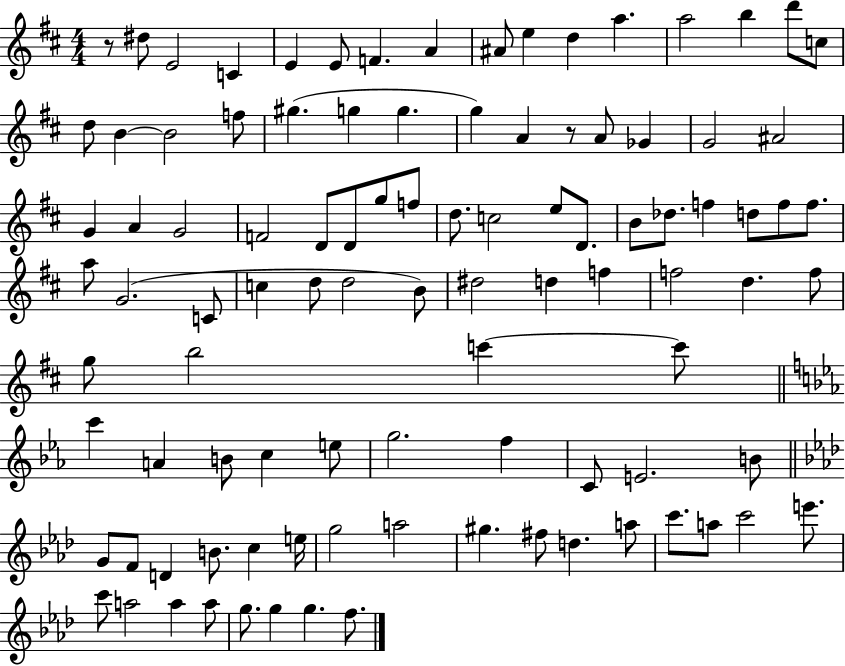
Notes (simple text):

R/e D#5/e E4/h C4/q E4/q E4/e F4/q. A4/q A#4/e E5/q D5/q A5/q. A5/h B5/q D6/e C5/e D5/e B4/q B4/h F5/e G#5/q. G5/q G5/q. G5/q A4/q R/e A4/e Gb4/q G4/h A#4/h G4/q A4/q G4/h F4/h D4/e D4/e G5/e F5/e D5/e. C5/h E5/e D4/e. B4/e Db5/e. F5/q D5/e F5/e F5/e. A5/e G4/h. C4/e C5/q D5/e D5/h B4/e D#5/h D5/q F5/q F5/h D5/q. F5/e G5/e B5/h C6/q C6/e C6/q A4/q B4/e C5/q E5/e G5/h. F5/q C4/e E4/h. B4/e G4/e F4/e D4/q B4/e. C5/q E5/s G5/h A5/h G#5/q. F#5/e D5/q. A5/e C6/e. A5/e C6/h E6/e. C6/e A5/h A5/q A5/e G5/e. G5/q G5/q. F5/e.